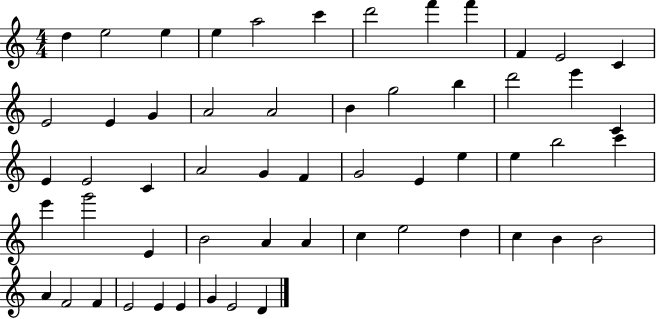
X:1
T:
M:4/4
L:1/8
K:C
d2 e4 e2 | e2 a4 c'2 | d'4 f'2 f'2 | F2 E4 C2 |
E4 E2 G2 | A4 A4 | B2 g4 b2 | d'4 e'2 C2 |
E2 E4 C2 | A4 G2 F2 | G4 E2 e2 | e2 b4 c'2 |
e'2 g'4 E2 | B4 A2 A2 | c2 e4 d2 | c2 B2 B4 |
A2 F4 F2 | E4 E2 E2 | G2 E4 D2 |]